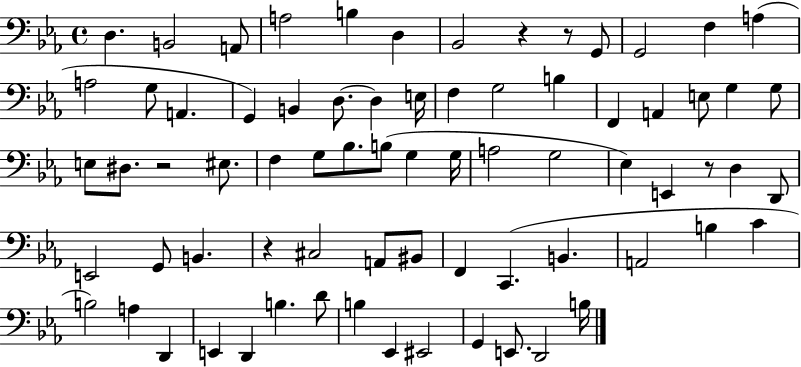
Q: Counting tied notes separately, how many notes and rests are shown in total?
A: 73